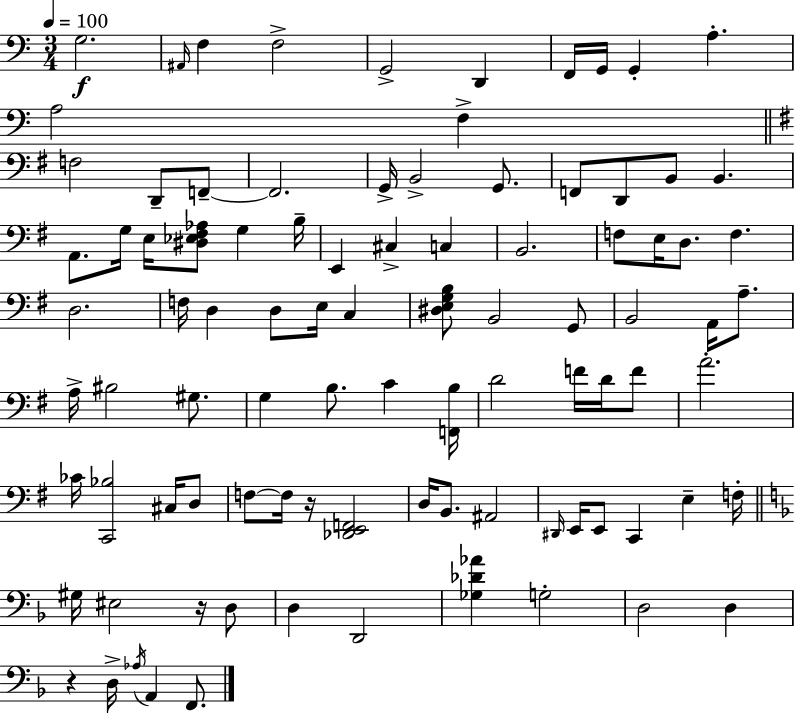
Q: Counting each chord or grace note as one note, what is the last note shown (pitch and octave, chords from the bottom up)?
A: F2